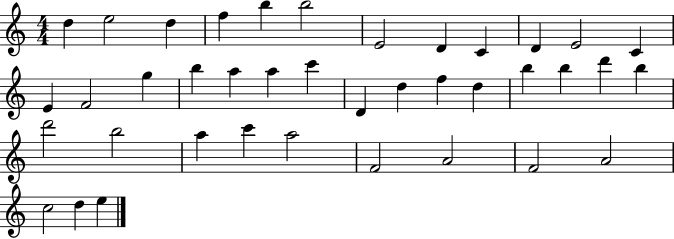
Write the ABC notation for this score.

X:1
T:
M:4/4
L:1/8
K:C
d2 e4 d2 | f2 b2 b4 | E4 D2 C2 | D2 E4 C2 |
E2 F4 g2 | b2 a2 a2 c'2 | D2 d2 f2 d2 | b2 b2 d'2 b2 |
d'4 b4 | a2 c'2 a4 | F4 A4 | F4 A4 |
c4 d2 e2 |]